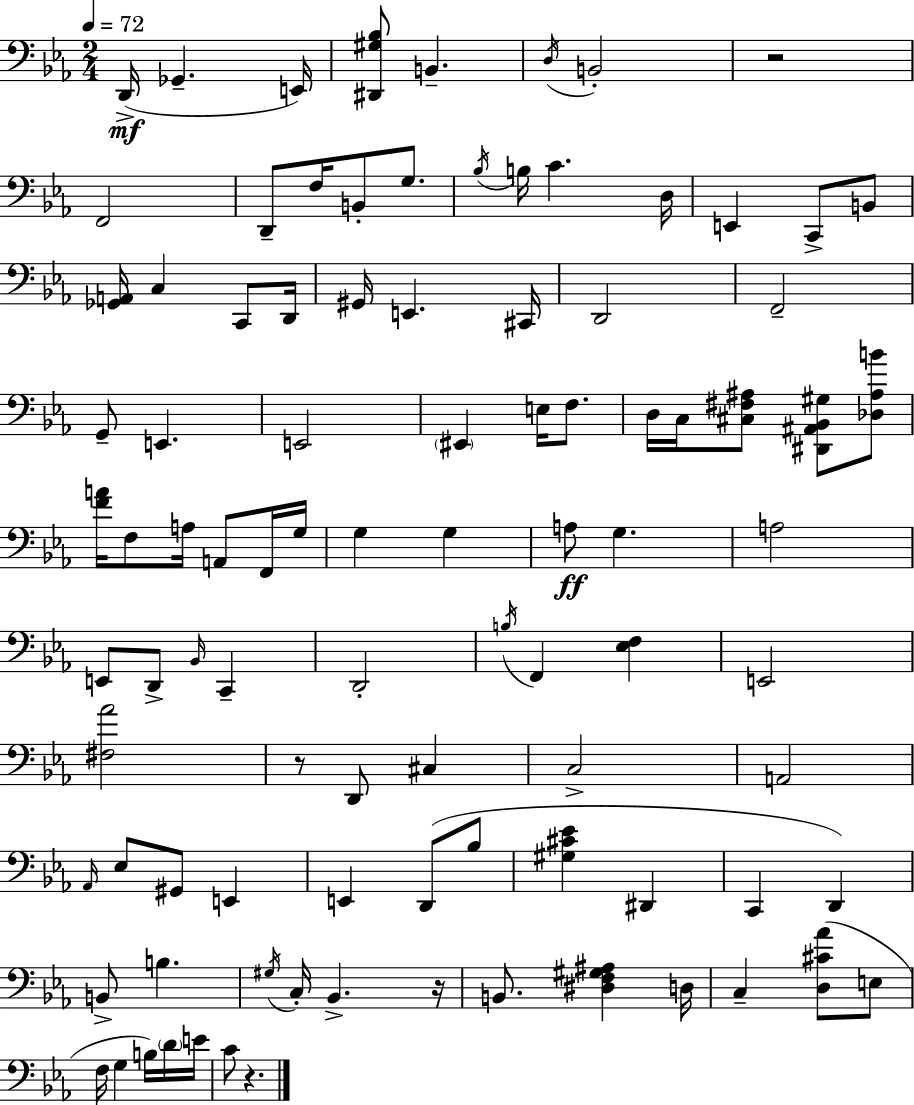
{
  \clef bass
  \numericTimeSignature
  \time 2/4
  \key ees \major
  \tempo 4 = 72
  d,16->(\mf ges,4.-- e,16) | <dis, gis bes>8 b,4.-- | \acciaccatura { d16 } b,2-. | r2 | \break f,2 | d,8-- f16 b,8-. g8. | \acciaccatura { bes16 } b16 c'4. d16 | e,4 c,8-> b,8 | \break <ges, a,>16 c4 c,8 d,16 | gis,16 e,4. cis,16 | d,2 | f,2-- | \break g,8-- e,4. | e,2 | \parenthesize eis,4 e16 f8. | d16 c16 <cis fis ais>8 <dis, ais, bes, gis>8 <des ais b'>8 | \break <f' a'>16 f8 a16 a,8 f,16 g16 | g4 g4 | a8\ff g4. | a2 | \break e,8 d,8-> \grace { bes,16 } c,4-- | d,2-. | \acciaccatura { b16 } f,4 <ees f>4 | e,2 | \break <fis aes'>2 | r8 d,8 cis4 | c2-> | a,2 | \break \grace { aes,16 } ees8 gis,8 e,4 | e,4 d,8( bes8 | <gis cis' ees'>4 dis,4 | c,4 d,4) | \break b,8-> b4. | \acciaccatura { gis16 } c16-. bes,4.-> r16 | b,8. <dis f gis ais>4 d16 | c4-- <d cis' aes'>8( e8 | \break f16 g4 b16) \parenthesize d'16 e'16 | c'8 r4. | \bar "|."
}